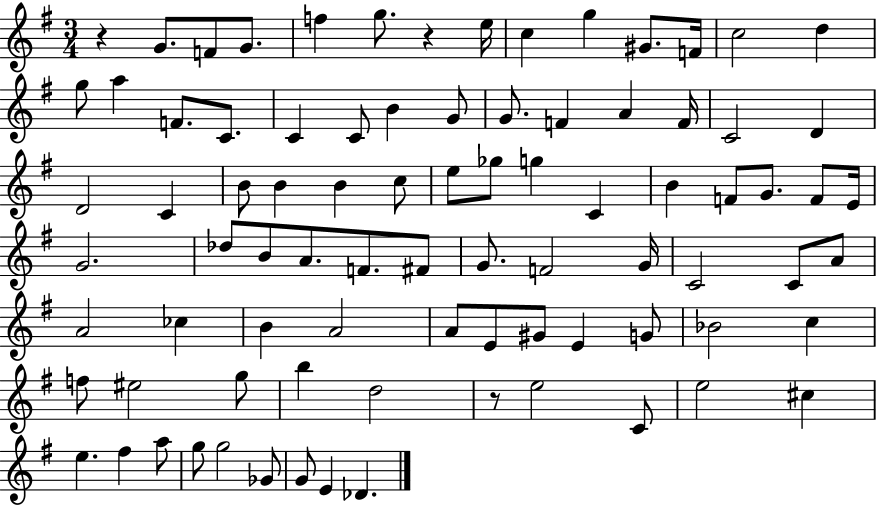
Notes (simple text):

R/q G4/e. F4/e G4/e. F5/q G5/e. R/q E5/s C5/q G5/q G#4/e. F4/s C5/h D5/q G5/e A5/q F4/e. C4/e. C4/q C4/e B4/q G4/e G4/e. F4/q A4/q F4/s C4/h D4/q D4/h C4/q B4/e B4/q B4/q C5/e E5/e Gb5/e G5/q C4/q B4/q F4/e G4/e. F4/e E4/s G4/h. Db5/e B4/e A4/e. F4/e. F#4/e G4/e. F4/h G4/s C4/h C4/e A4/e A4/h Cb5/q B4/q A4/h A4/e E4/e G#4/e E4/q G4/e Bb4/h C5/q F5/e E#5/h G5/e B5/q D5/h R/e E5/h C4/e E5/h C#5/q E5/q. F#5/q A5/e G5/e G5/h Gb4/e G4/e E4/q Db4/q.